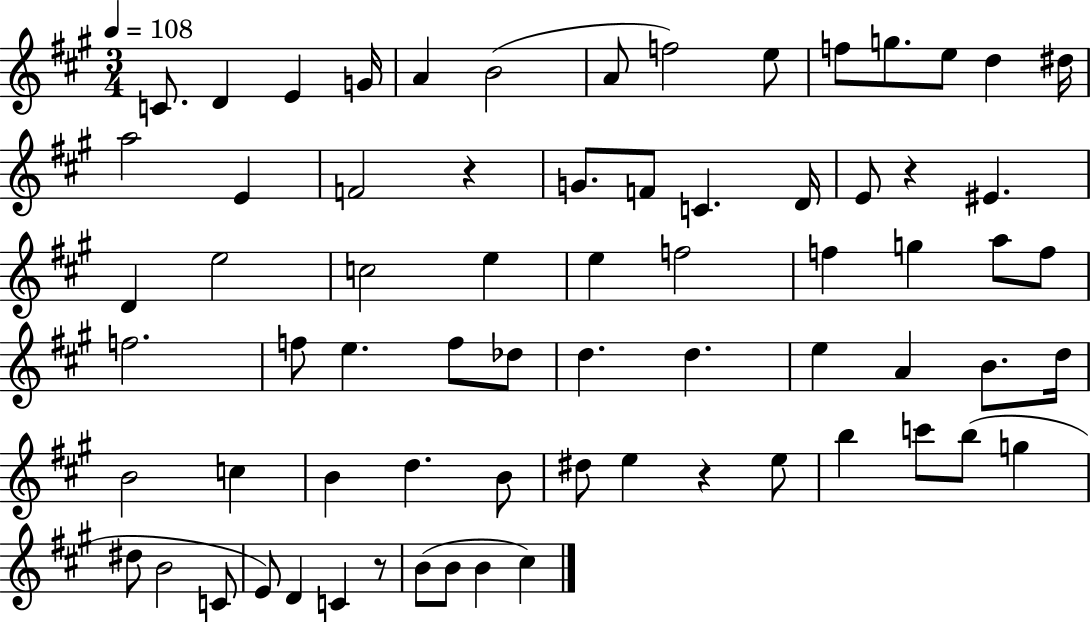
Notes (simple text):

C4/e. D4/q E4/q G4/s A4/q B4/h A4/e F5/h E5/e F5/e G5/e. E5/e D5/q D#5/s A5/h E4/q F4/h R/q G4/e. F4/e C4/q. D4/s E4/e R/q E#4/q. D4/q E5/h C5/h E5/q E5/q F5/h F5/q G5/q A5/e F5/e F5/h. F5/e E5/q. F5/e Db5/e D5/q. D5/q. E5/q A4/q B4/e. D5/s B4/h C5/q B4/q D5/q. B4/e D#5/e E5/q R/q E5/e B5/q C6/e B5/e G5/q D#5/e B4/h C4/e E4/e D4/q C4/q R/e B4/e B4/e B4/q C#5/q